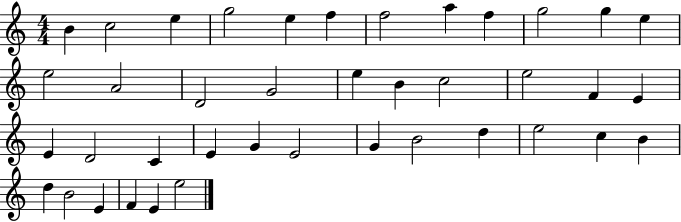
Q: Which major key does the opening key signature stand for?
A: C major